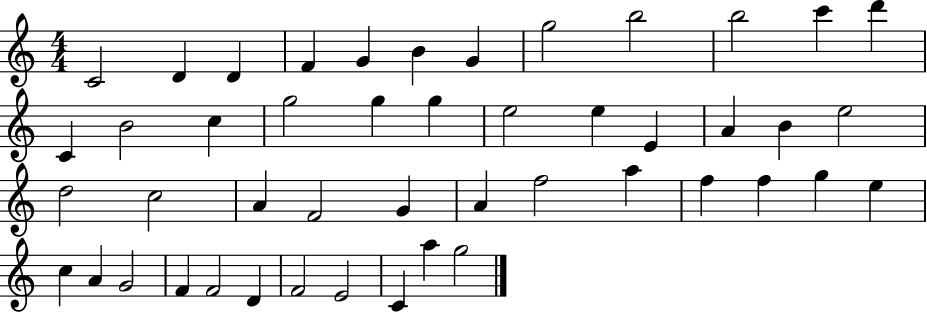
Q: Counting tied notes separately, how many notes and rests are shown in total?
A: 47